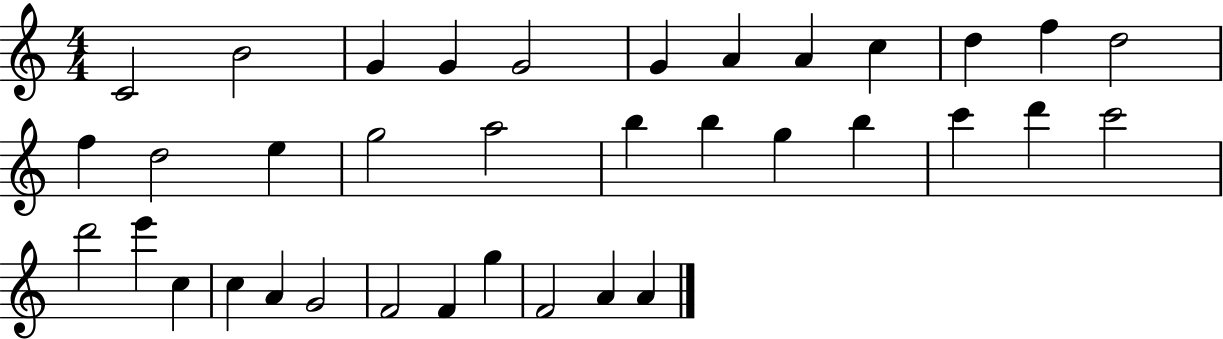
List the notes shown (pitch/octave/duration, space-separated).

C4/h B4/h G4/q G4/q G4/h G4/q A4/q A4/q C5/q D5/q F5/q D5/h F5/q D5/h E5/q G5/h A5/h B5/q B5/q G5/q B5/q C6/q D6/q C6/h D6/h E6/q C5/q C5/q A4/q G4/h F4/h F4/q G5/q F4/h A4/q A4/q